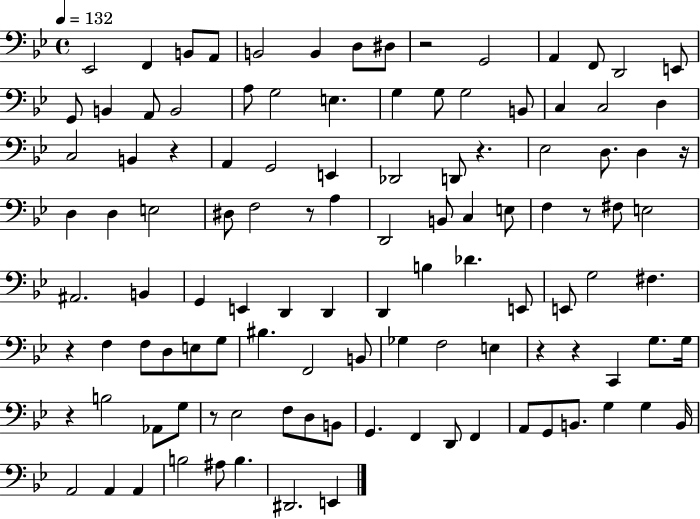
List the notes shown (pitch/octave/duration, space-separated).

Eb2/h F2/q B2/e A2/e B2/h B2/q D3/e D#3/e R/h G2/h A2/q F2/e D2/h E2/e G2/e B2/q A2/e B2/h A3/e G3/h E3/q. G3/q G3/e G3/h B2/e C3/q C3/h D3/q C3/h B2/q R/q A2/q G2/h E2/q Db2/h D2/e R/q. Eb3/h D3/e. D3/q R/s D3/q D3/q E3/h D#3/e F3/h R/e A3/q D2/h B2/e C3/q E3/e F3/q R/e F#3/e E3/h A#2/h. B2/q G2/q E2/q D2/q D2/q D2/q B3/q Db4/q. E2/e E2/e G3/h F#3/q. R/q F3/q F3/e D3/e E3/e G3/e B#3/q. F2/h B2/e Gb3/q F3/h E3/q R/q R/q C2/q G3/e. G3/s R/q B3/h Ab2/e G3/e R/e Eb3/h F3/e D3/e B2/e G2/q. F2/q D2/e F2/q A2/e G2/e B2/e. G3/q G3/q B2/s A2/h A2/q A2/q B3/h A#3/e B3/q. D#2/h. E2/q